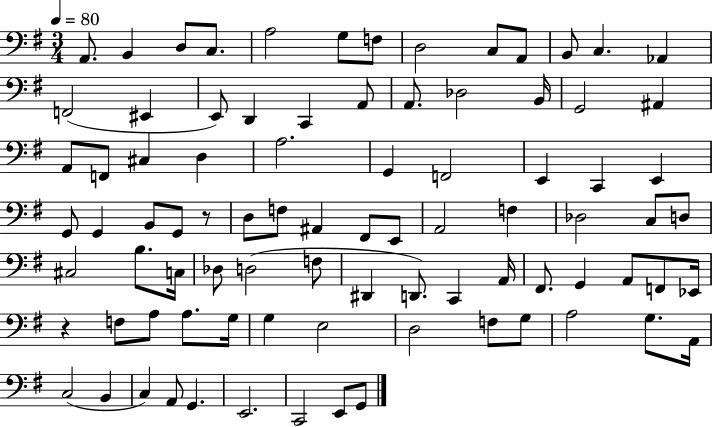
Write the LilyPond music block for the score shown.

{
  \clef bass
  \numericTimeSignature
  \time 3/4
  \key g \major
  \tempo 4 = 80
  a,8. b,4 d8 c8. | a2 g8 f8 | d2 c8 a,8 | b,8 c4. aes,4 | \break f,2( eis,4 | e,8) d,4 c,4 a,8 | a,8. des2 b,16 | g,2 ais,4 | \break a,8 f,8 cis4 d4 | a2. | g,4 f,2 | e,4 c,4 e,4 | \break g,8 g,4 b,8 g,8 r8 | d8 f8 ais,4 fis,8 e,8 | a,2 f4 | des2 c8 d8 | \break cis2 b8. c16 | des8 d2( f8 | dis,4 d,8.) c,4 a,16 | fis,8. g,4 a,8 f,8 ees,16 | \break r4 f8 a8 a8. g16 | g4 e2 | d2 f8 g8 | a2 g8. a,16 | \break c2( b,4 | c4) a,8 g,4. | e,2. | c,2 e,8 g,8 | \break \bar "|."
}